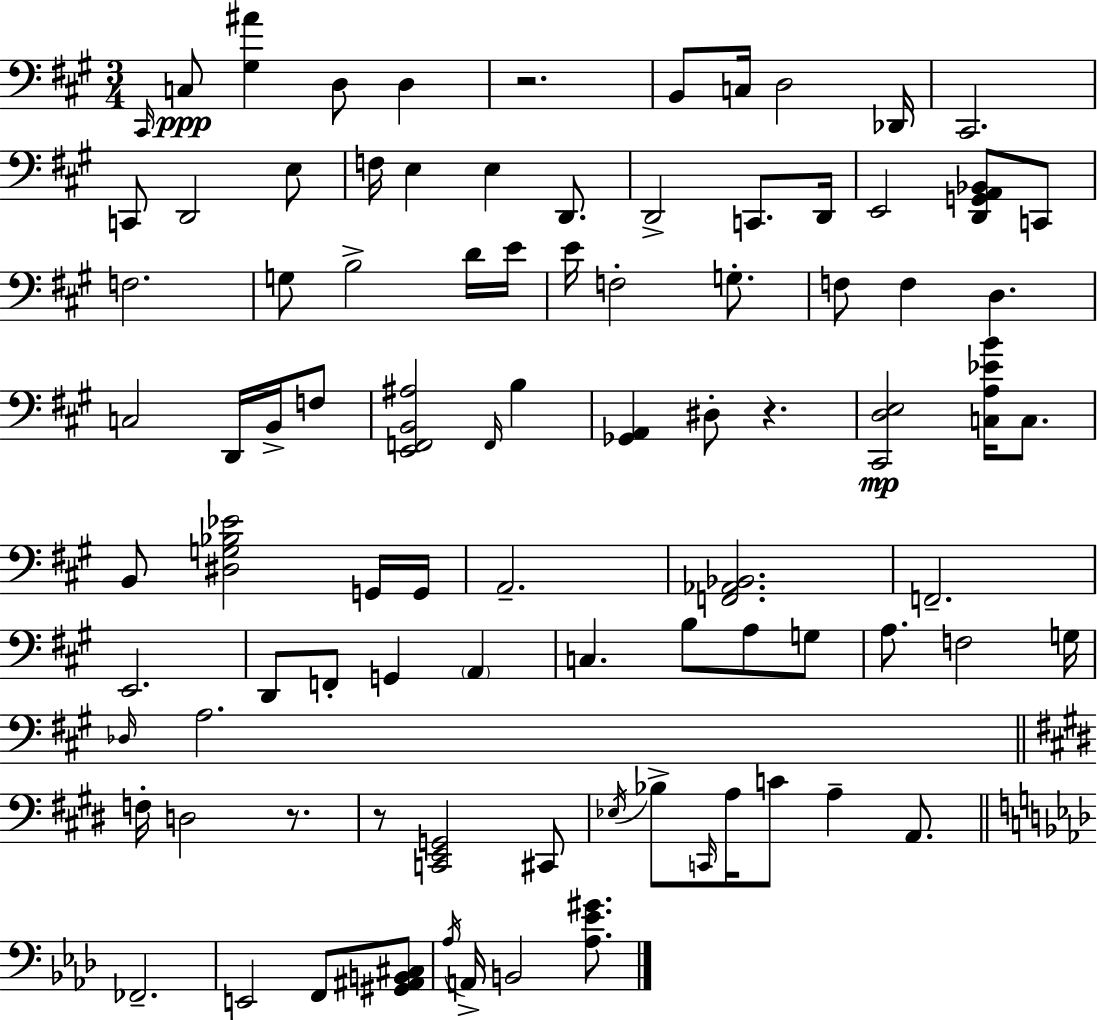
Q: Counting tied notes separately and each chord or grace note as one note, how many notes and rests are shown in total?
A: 90